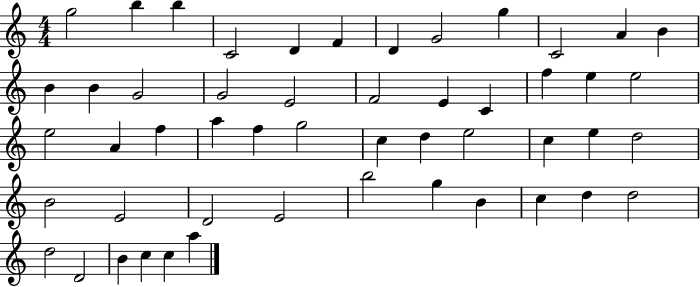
{
  \clef treble
  \numericTimeSignature
  \time 4/4
  \key c \major
  g''2 b''4 b''4 | c'2 d'4 f'4 | d'4 g'2 g''4 | c'2 a'4 b'4 | \break b'4 b'4 g'2 | g'2 e'2 | f'2 e'4 c'4 | f''4 e''4 e''2 | \break e''2 a'4 f''4 | a''4 f''4 g''2 | c''4 d''4 e''2 | c''4 e''4 d''2 | \break b'2 e'2 | d'2 e'2 | b''2 g''4 b'4 | c''4 d''4 d''2 | \break d''2 d'2 | b'4 c''4 c''4 a''4 | \bar "|."
}